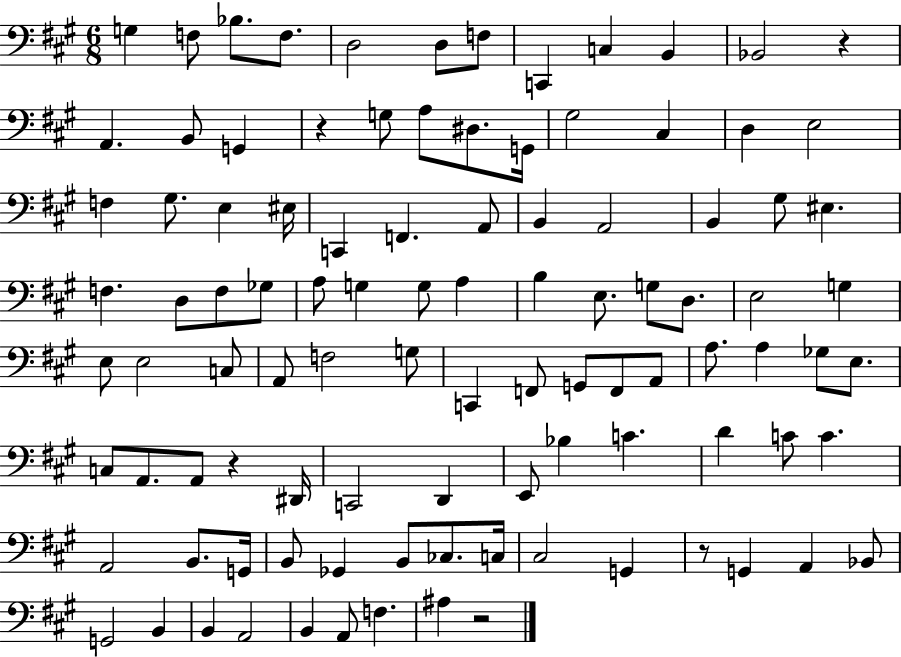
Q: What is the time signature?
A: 6/8